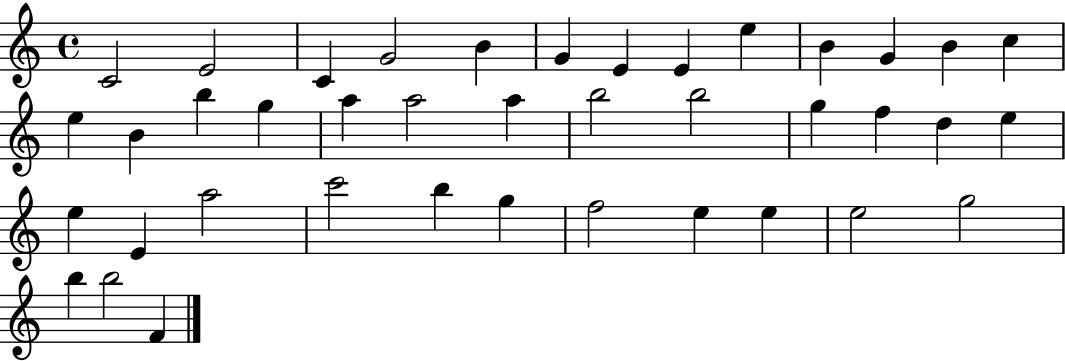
C4/h E4/h C4/q G4/h B4/q G4/q E4/q E4/q E5/q B4/q G4/q B4/q C5/q E5/q B4/q B5/q G5/q A5/q A5/h A5/q B5/h B5/h G5/q F5/q D5/q E5/q E5/q E4/q A5/h C6/h B5/q G5/q F5/h E5/q E5/q E5/h G5/h B5/q B5/h F4/q